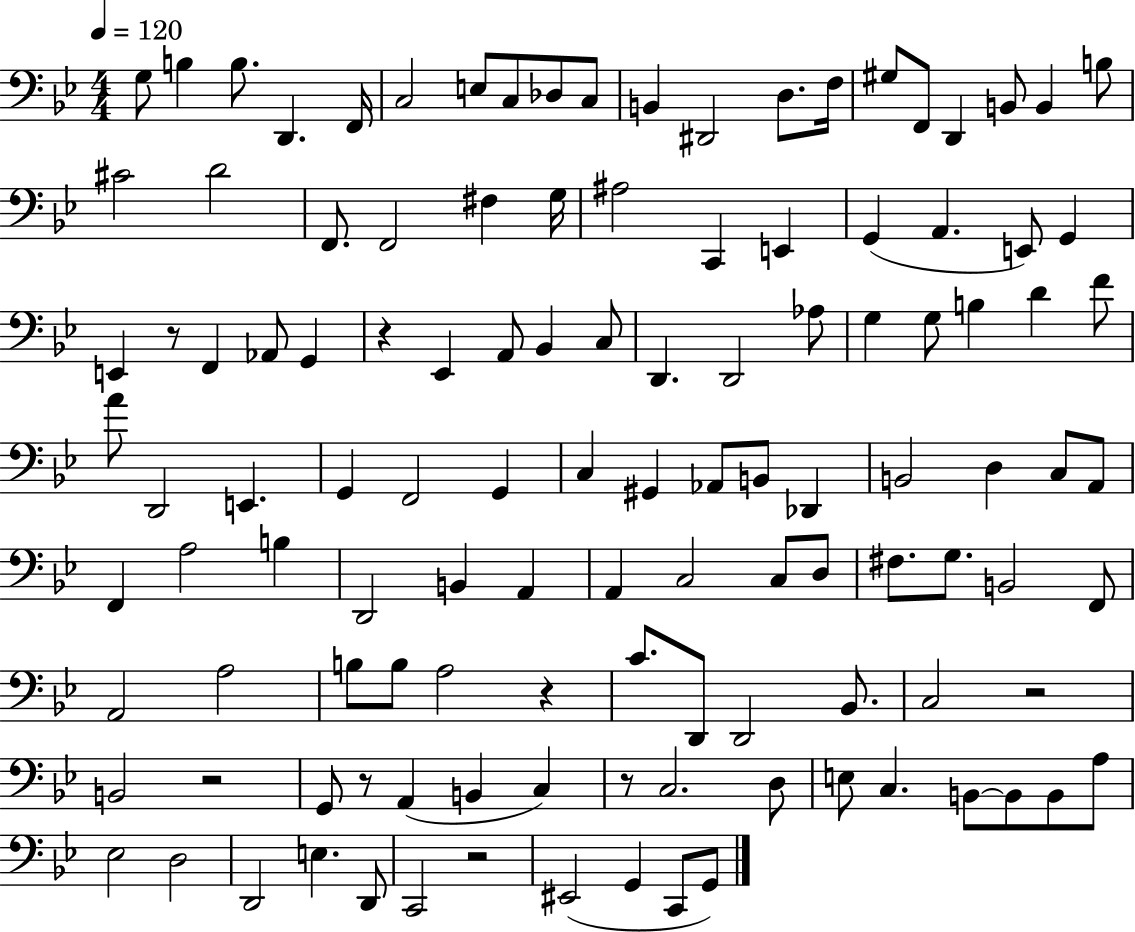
{
  \clef bass
  \numericTimeSignature
  \time 4/4
  \key bes \major
  \tempo 4 = 120
  g8 b4 b8. d,4. f,16 | c2 e8 c8 des8 c8 | b,4 dis,2 d8. f16 | gis8 f,8 d,4 b,8 b,4 b8 | \break cis'2 d'2 | f,8. f,2 fis4 g16 | ais2 c,4 e,4 | g,4( a,4. e,8) g,4 | \break e,4 r8 f,4 aes,8 g,4 | r4 ees,4 a,8 bes,4 c8 | d,4. d,2 aes8 | g4 g8 b4 d'4 f'8 | \break a'8 d,2 e,4. | g,4 f,2 g,4 | c4 gis,4 aes,8 b,8 des,4 | b,2 d4 c8 a,8 | \break f,4 a2 b4 | d,2 b,4 a,4 | a,4 c2 c8 d8 | fis8. g8. b,2 f,8 | \break a,2 a2 | b8 b8 a2 r4 | c'8. d,8 d,2 bes,8. | c2 r2 | \break b,2 r2 | g,8 r8 a,4( b,4 c4) | r8 c2. d8 | e8 c4. b,8~ b,8 b,8 a8 | \break ees2 d2 | d,2 e4. d,8 | c,2 r2 | eis,2( g,4 c,8 g,8) | \break \bar "|."
}